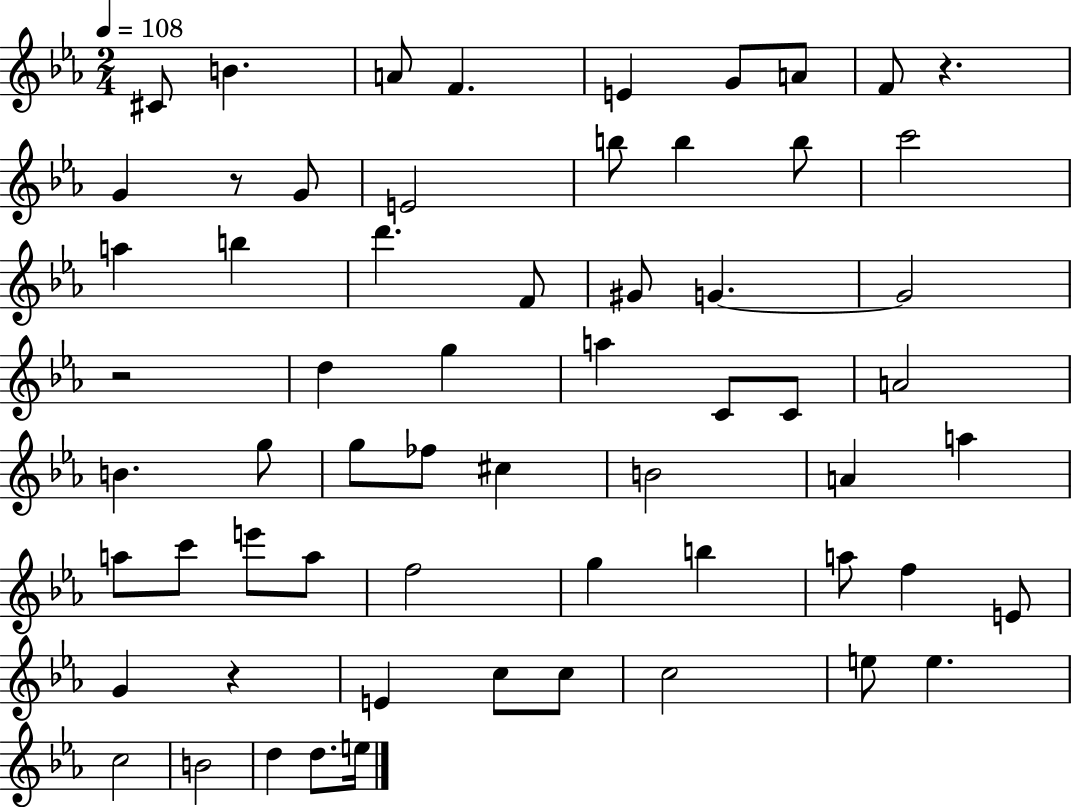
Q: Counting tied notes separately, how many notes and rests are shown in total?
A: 62